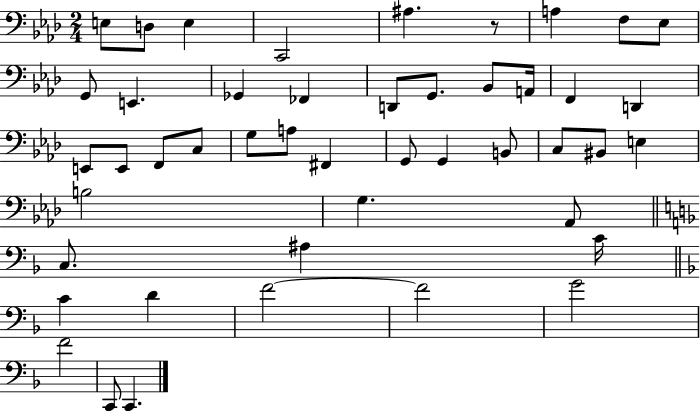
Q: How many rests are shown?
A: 1